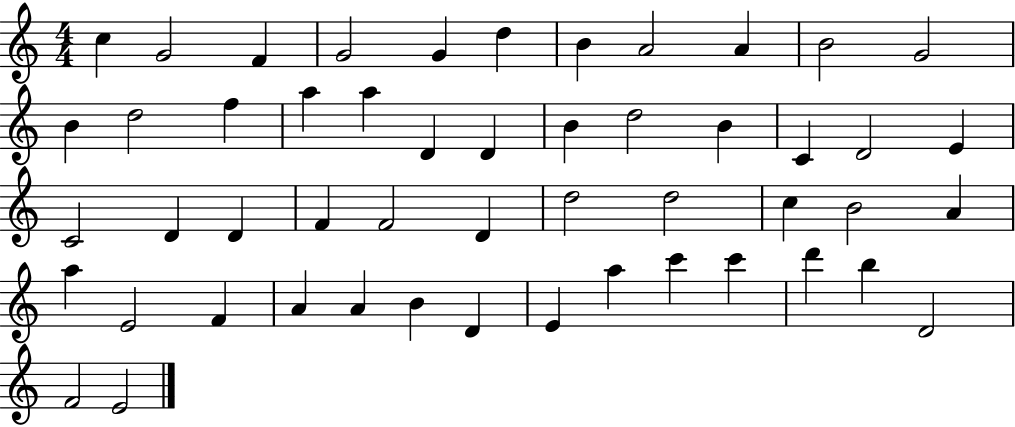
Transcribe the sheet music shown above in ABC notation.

X:1
T:
M:4/4
L:1/8
K:C
c2 G4 F2 | G4 G2 d2 | B2 A4 A2 | B4 G4 |
B2 d4 f2 | a2 a2 D2 D2 | B2 d4 B2 | C2 D4 E2 |
C4 D2 D2 | F2 F4 D2 | d4 d4 | c2 B4 A2 |
a2 E4 F2 | A2 A2 B2 D2 | E2 a2 c'2 c'2 | d'2 b2 D4 |
F4 E4 |]